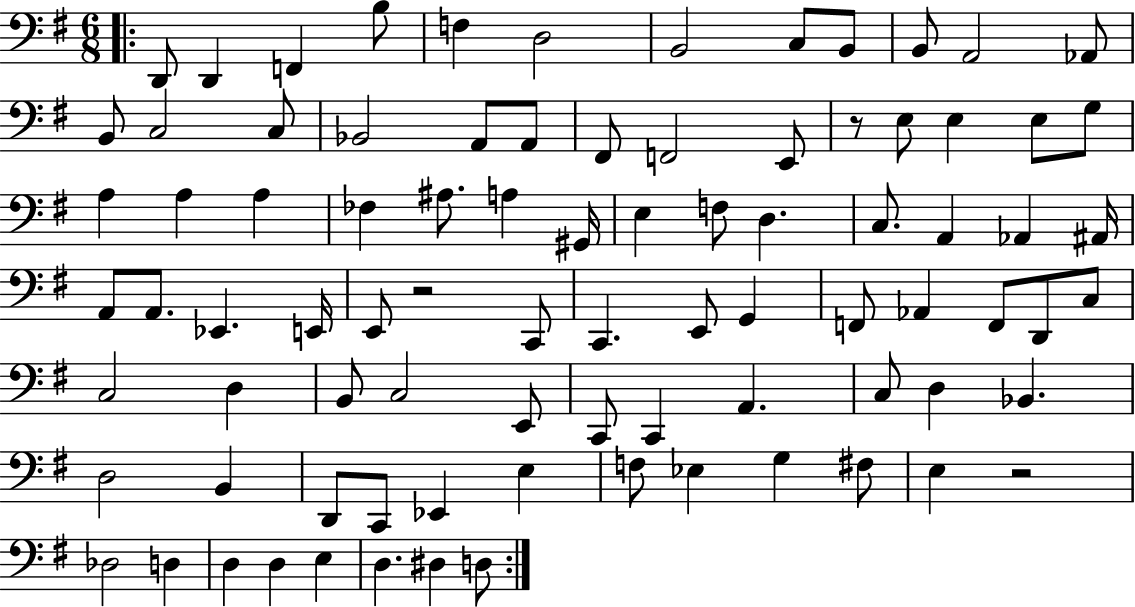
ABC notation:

X:1
T:
M:6/8
L:1/8
K:G clef=bass
|: D,, D,,2 =F,,2 B, | =F,2 D,4 | B,,4 C, B,, | B,, A,,4 _A,, |
B,, C,4 C, | _B,,4 A,, A,, | F,, =F,,4 E,, | z E, E,2 E, G, |
A,2 A,2 A,2 | _F,2 ^A,3/2 =A,2 ^G,,/2 | E,2 =F, D,3 | C,3/2 A,,2 _A,,2 ^A,,/2 |
A,, A,,3/2 _E,,3 =E,,/2 | E,, z4 C,, | C,,3 E,, G,,2 | =F,, _A,,2 =F,, D,, C, |
C,4 D,2 | B,, C,4 E,, | C,, C,,2 A,,3 | C, D,2 _B,,3 |
D,4 B,,2 | D,, C,, _E,,2 =E,2 | =F, _E,2 G,2 ^F, | E,2 z4 |
_D,4 =D,2 | D,2 D,2 E,2 | D,3 ^D,2 =D, :|